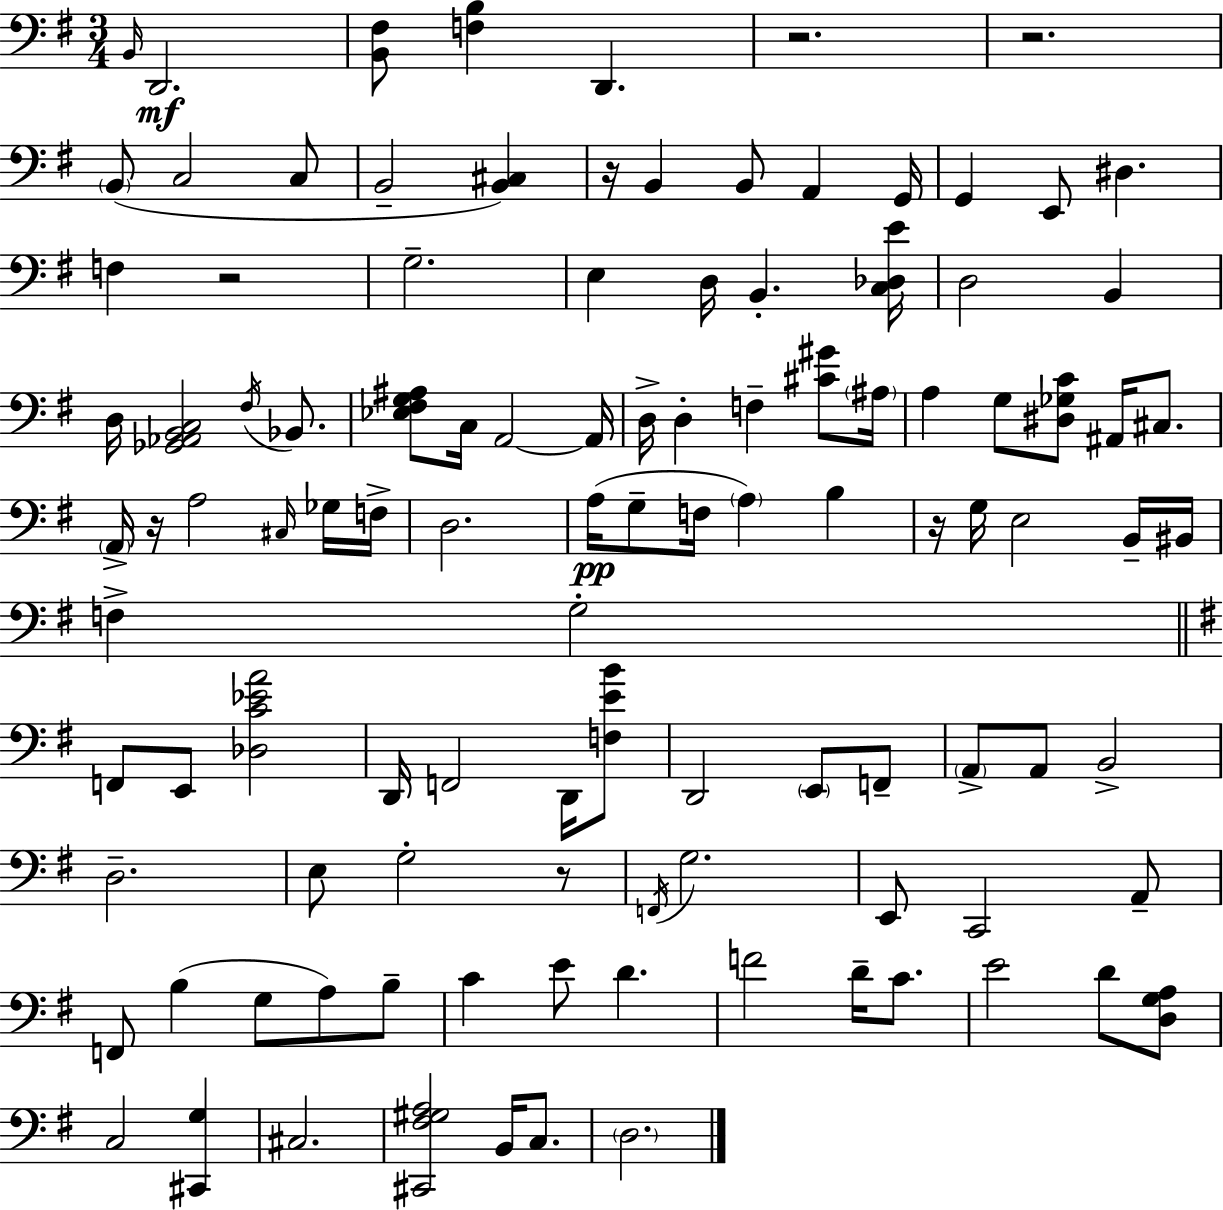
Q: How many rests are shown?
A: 7